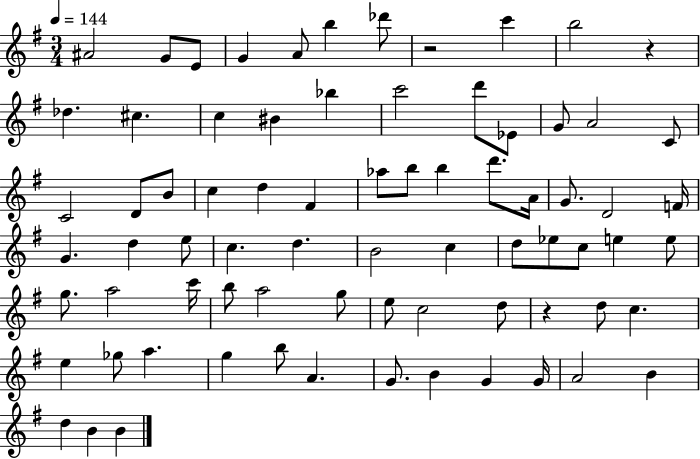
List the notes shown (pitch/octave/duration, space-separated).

A#4/h G4/e E4/e G4/q A4/e B5/q Db6/e R/h C6/q B5/h R/q Db5/q. C#5/q. C5/q B#4/q Bb5/q C6/h D6/e Eb4/e G4/e A4/h C4/e C4/h D4/e B4/e C5/q D5/q F#4/q Ab5/e B5/e B5/q D6/e. A4/s G4/e. D4/h F4/s G4/q. D5/q E5/e C5/q. D5/q. B4/h C5/q D5/e Eb5/e C5/e E5/q E5/e G5/e. A5/h C6/s B5/e A5/h G5/e E5/e C5/h D5/e R/q D5/e C5/q. E5/q Gb5/e A5/q. G5/q B5/e A4/q. G4/e. B4/q G4/q G4/s A4/h B4/q D5/q B4/q B4/q